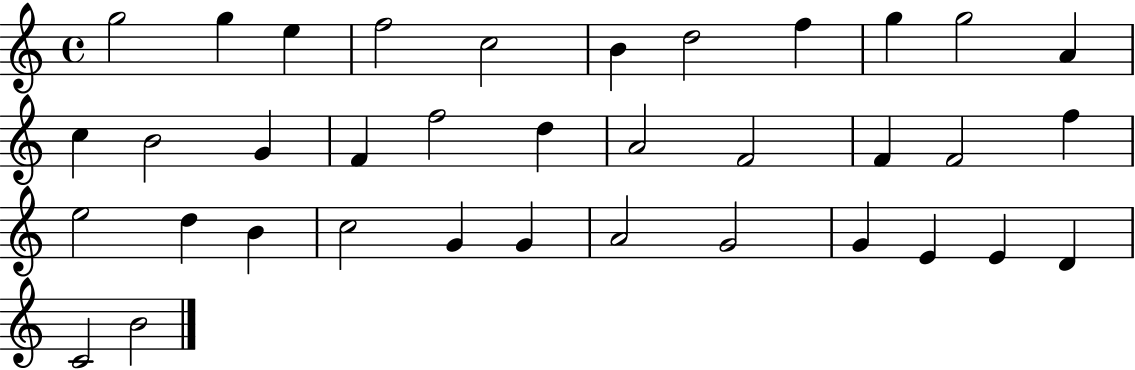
X:1
T:
M:C
L:1/8
K:C
g4 g2 e2 | f4 c4 | B2 d4 f2 | g2 g4 A2 |
c2 B4 G2 | F2 f4 d2 | A4 F4 | F2 F4 f2 |
e4 d2 B2 | c4 G2 G2 | A4 G4 | G2 E2 E2 D2 |
C4 B4 |]